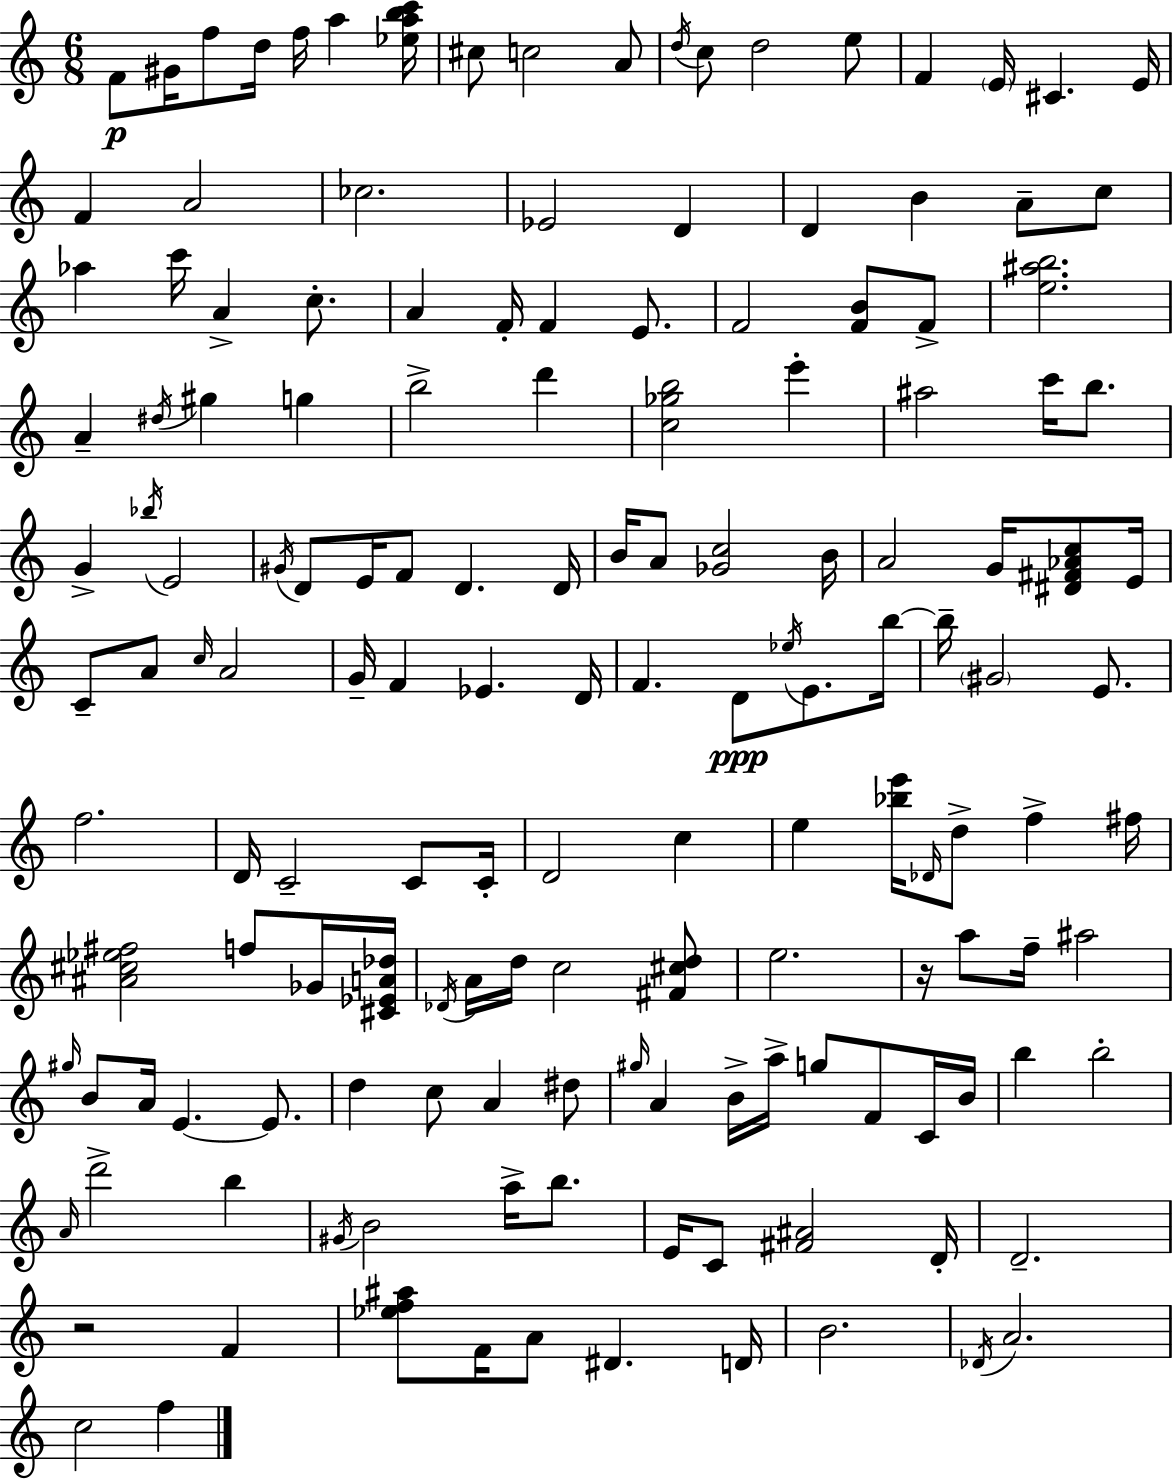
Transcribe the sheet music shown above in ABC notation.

X:1
T:
M:6/8
L:1/8
K:C
!p!F ^G/2 f d/2 f/2 a2 [_eabc']/2 | ^c =c4 A | {/d/2} c d4 e | F2 E/2 ^C3 E/2 |
F2 A4 | _c6 | _E4 D2 | D2 B2 !tenuto!A c |
_a2 c'/2 !accent!=A2 .c3/2 | A2 .F/2 F2 E3/2 | F4 [FB] !accent!F | [e^ab]6 |
!tenuto!A2 {/^d/2} ^g2 =g2 | !accent!b4 d'2 | [c_gb]4 .e'2 | ^a4 c'/2 b3/2 |
!accent!G2 {/_b/2} E4 | {/^G/2} D E/2 F D3 D/2 | B/2 A [_Gc]4 B/2 | A4 G/2 [^D^F_Ac] E/2 |
!tenuto!C A {c/2} A4 | !tenuto!G/2 F2 _E3 D/2 | F3 !ppp!D {/_e/2} =E3/2 b/2- | !tenuto!b/2 ^G4 E3/2 |
f6 | D/2 !tenuto!C4 C .C/2 | D4 c2 | e2 [_be']/2 {_D/2} !accent!=d !accent!f2 ^f/2 |
[^A^c_e^f]4 =f _G/2 [^C_E=A_d]/2 | {/_D/2} A/2 =d/2 c4 [^F^c=d] | e6 | z/2 a !tenuto!f/2 ^a4 |
{^g/2} B A/2 E3- E3/2 | d2 c A2 ^d | {^g/2} A2 !accent!B/2 !accent!a/2 =g F C/2 B/2 | b2 .b4 |
{A/2} !accent!d'4 b2 | {/^G/2} B4 !accent!a/2 b3/2 | E/2 C [^F^A]4 .D/2 | !tenuto!D6 |
z4 F2 | [_ef^a] F/2 =A ^D3 =D/2 | B6 | {/_D/2} A6 |
c4 f2 |]